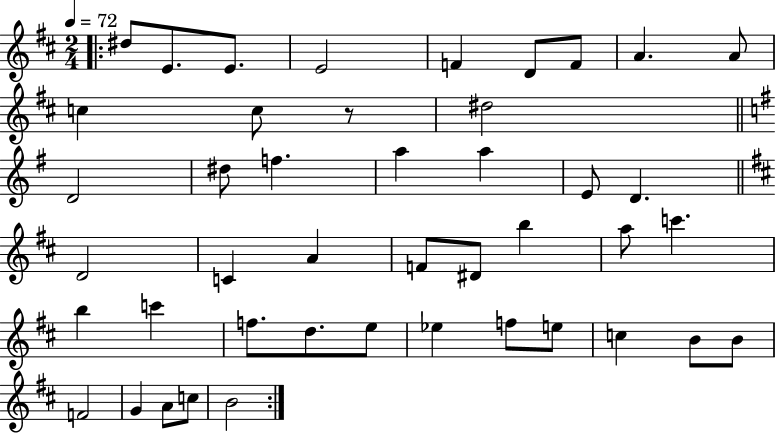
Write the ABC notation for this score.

X:1
T:
M:2/4
L:1/8
Q:1/4=72
K:D
|: ^d E3/2 E3/2 | E4 | =F2 D =F | A3 A |
=c2 =c z | ^d4 ||
K:G
D4 | ^d =f3 | a2 a2 | E D3 ||
K:D
D4 | =C2 A2 | =F ^D b2 | a =c'3 |
b2 =c'2 | =f3/2 d3/2 e | _e2 =f =e | =c2 B B |
=F4 | G2 A =c | B4 :|